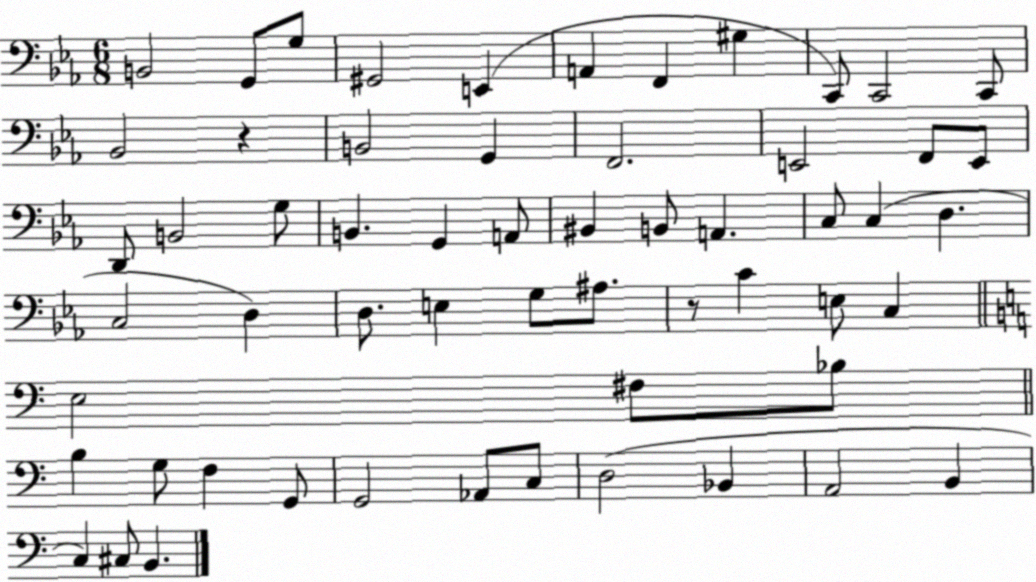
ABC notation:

X:1
T:
M:6/8
L:1/8
K:Eb clef=bass
=B,,4 G,, G, | ^G,,4 (=E,,2 | =A,,2 F,,2 ^G,2 | C,,) C,,4 C,, |
B,,4 z2 | =B,,4 G,,2 | F,,6 | =E,,4 F,, =E,, |
D,, =B,,4 G, | =B,,3 G,,2 =A,, | ^B,,2 =B,, =A,,3 | C, (C,2 D,3 |
C,4 D,2) | D,3/2 =E,2 G, ^A,3/2 | z C2 =E, C,2 ||
K:C clef=bass
E,4 ^F, _B, ||
K:C clef=bass
B,2 G, F,2 G,, | G,,4 _A,, C, | (D,4 _B,,2 | A,,4 B,,2 |
C,2) ^C, B,,3 |]